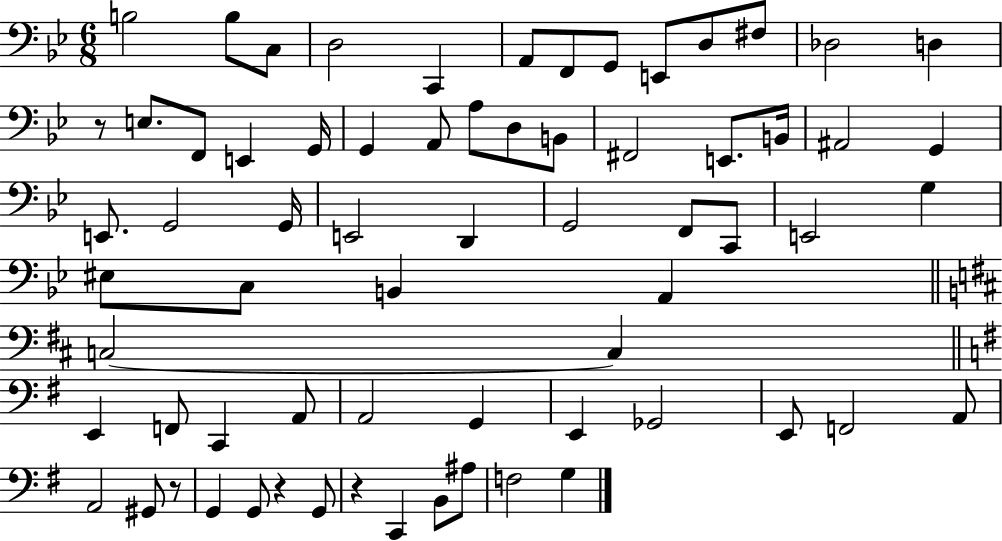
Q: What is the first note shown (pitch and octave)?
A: B3